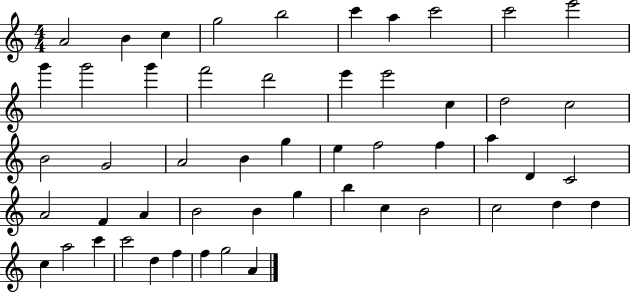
{
  \clef treble
  \numericTimeSignature
  \time 4/4
  \key c \major
  a'2 b'4 c''4 | g''2 b''2 | c'''4 a''4 c'''2 | c'''2 e'''2 | \break g'''4 g'''2 g'''4 | f'''2 d'''2 | e'''4 e'''2 c''4 | d''2 c''2 | \break b'2 g'2 | a'2 b'4 g''4 | e''4 f''2 f''4 | a''4 d'4 c'2 | \break a'2 f'4 a'4 | b'2 b'4 g''4 | b''4 c''4 b'2 | c''2 d''4 d''4 | \break c''4 a''2 c'''4 | c'''2 d''4 f''4 | f''4 g''2 a'4 | \bar "|."
}